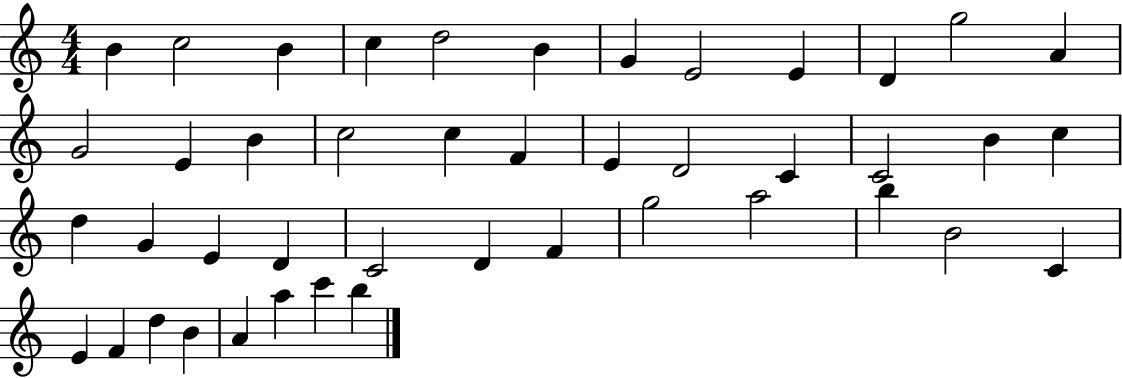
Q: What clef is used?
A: treble